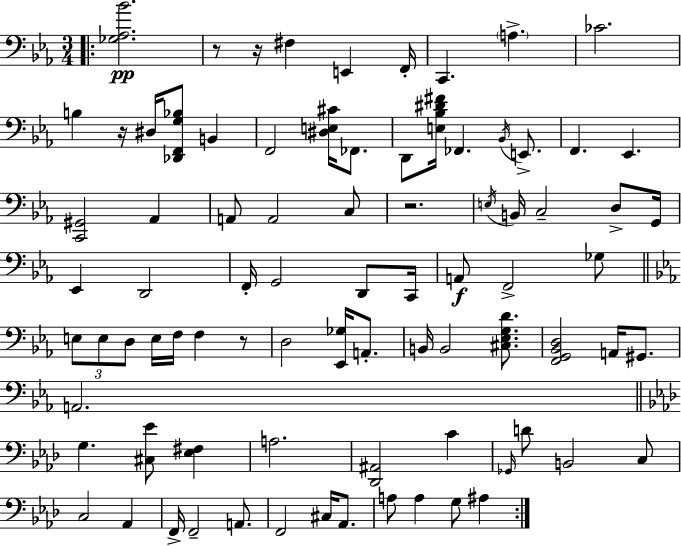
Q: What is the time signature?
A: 3/4